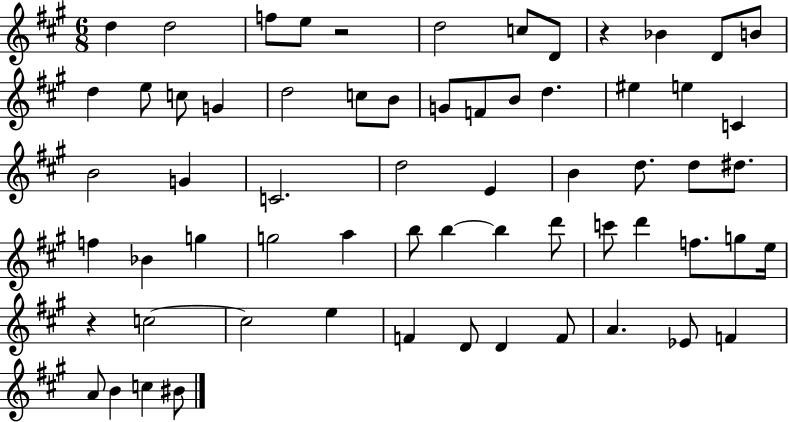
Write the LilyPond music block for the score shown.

{
  \clef treble
  \numericTimeSignature
  \time 6/8
  \key a \major
  d''4 d''2 | f''8 e''8 r2 | d''2 c''8 d'8 | r4 bes'4 d'8 b'8 | \break d''4 e''8 c''8 g'4 | d''2 c''8 b'8 | g'8 f'8 b'8 d''4. | eis''4 e''4 c'4 | \break b'2 g'4 | c'2. | d''2 e'4 | b'4 d''8. d''8 dis''8. | \break f''4 bes'4 g''4 | g''2 a''4 | b''8 b''4~ b''4 d'''8 | c'''8 d'''4 f''8. g''8 e''16 | \break r4 c''2~ | c''2 e''4 | f'4 d'8 d'4 f'8 | a'4. ees'8 f'4 | \break a'8 b'4 c''4 bis'8 | \bar "|."
}